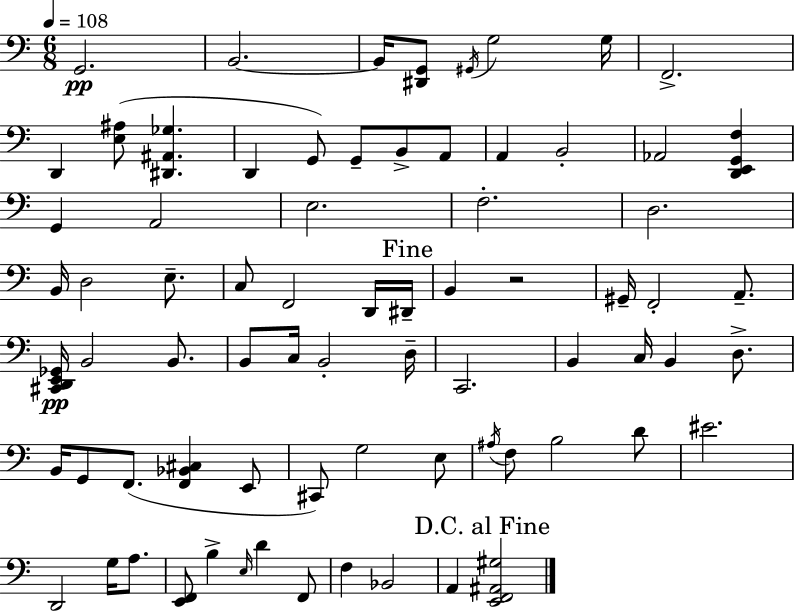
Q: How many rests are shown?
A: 1